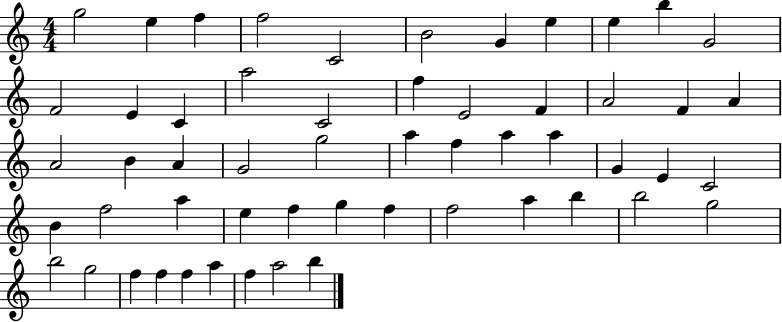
X:1
T:
M:4/4
L:1/8
K:C
g4 e2 f2 | f4 C4 | B4 G2 e2 | e2 b2 G4 |
F4 E2 C2 | a4 C4 | f2 E4 F2 | A4 F2 A2 |
A4 B2 A2 | G4 g4 | a2 f2 a2 a2 | G2 E2 C4 |
B2 f4 a2 | e2 f2 g2 f2 | f4 a2 b2 | b4 g4 |
b4 g4 | f2 f2 f2 a2 | f2 a4 b2 |]